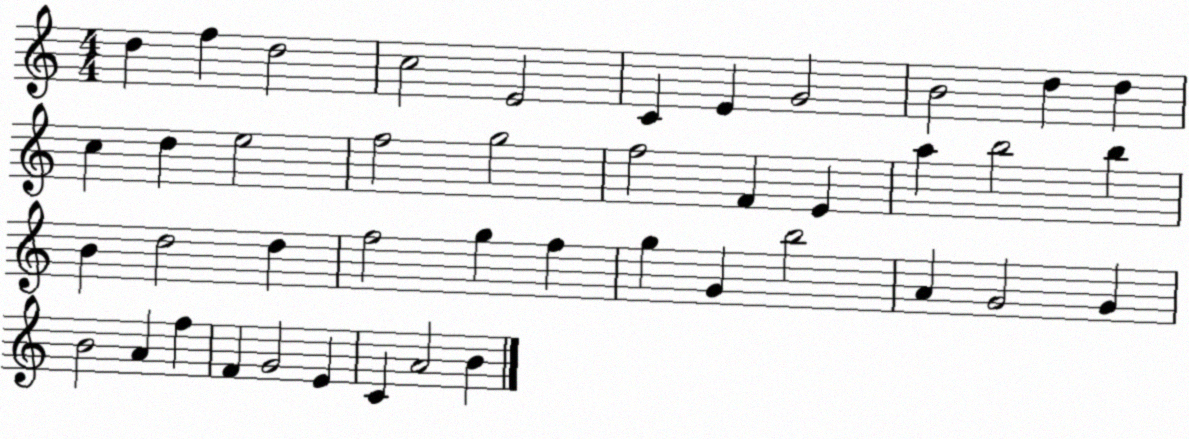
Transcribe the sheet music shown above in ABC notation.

X:1
T:
M:4/4
L:1/8
K:C
d2 f2 d4 | c4 E4 | C2 E2 G4 | B4 d2 d2 |
c2 d2 e4 | f4 g4 | f4 F2 E2 | a2 b4 b2 |
B2 d4 d2 | f4 g2 f2 | g2 G2 b4 | A2 G4 G2 |
B4 A2 f2 | F2 G4 E2 | C2 A4 B2 |]